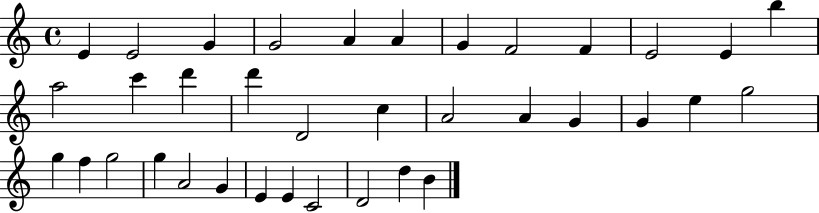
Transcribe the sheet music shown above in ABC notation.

X:1
T:
M:C
L:1/8
K:C
E2 E4 G2 | G4 A2 A2 | G2 F4 F2 | E4 E2 b2 |
a4 c'2 d'2 | d'2 D4 c2 | A4 A2 G2 | G2 e2 g4 |
g2 f2 g4 | g2 A4 G2 | E2 E2 C4 | D4 d2 B2 |]